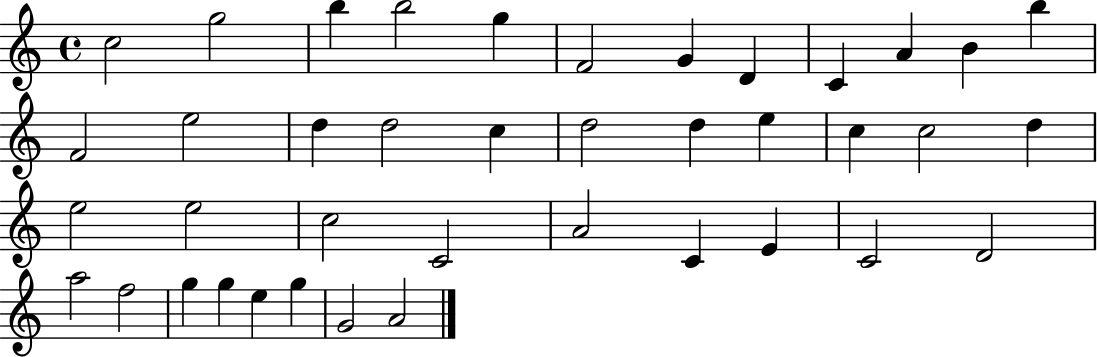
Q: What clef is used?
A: treble